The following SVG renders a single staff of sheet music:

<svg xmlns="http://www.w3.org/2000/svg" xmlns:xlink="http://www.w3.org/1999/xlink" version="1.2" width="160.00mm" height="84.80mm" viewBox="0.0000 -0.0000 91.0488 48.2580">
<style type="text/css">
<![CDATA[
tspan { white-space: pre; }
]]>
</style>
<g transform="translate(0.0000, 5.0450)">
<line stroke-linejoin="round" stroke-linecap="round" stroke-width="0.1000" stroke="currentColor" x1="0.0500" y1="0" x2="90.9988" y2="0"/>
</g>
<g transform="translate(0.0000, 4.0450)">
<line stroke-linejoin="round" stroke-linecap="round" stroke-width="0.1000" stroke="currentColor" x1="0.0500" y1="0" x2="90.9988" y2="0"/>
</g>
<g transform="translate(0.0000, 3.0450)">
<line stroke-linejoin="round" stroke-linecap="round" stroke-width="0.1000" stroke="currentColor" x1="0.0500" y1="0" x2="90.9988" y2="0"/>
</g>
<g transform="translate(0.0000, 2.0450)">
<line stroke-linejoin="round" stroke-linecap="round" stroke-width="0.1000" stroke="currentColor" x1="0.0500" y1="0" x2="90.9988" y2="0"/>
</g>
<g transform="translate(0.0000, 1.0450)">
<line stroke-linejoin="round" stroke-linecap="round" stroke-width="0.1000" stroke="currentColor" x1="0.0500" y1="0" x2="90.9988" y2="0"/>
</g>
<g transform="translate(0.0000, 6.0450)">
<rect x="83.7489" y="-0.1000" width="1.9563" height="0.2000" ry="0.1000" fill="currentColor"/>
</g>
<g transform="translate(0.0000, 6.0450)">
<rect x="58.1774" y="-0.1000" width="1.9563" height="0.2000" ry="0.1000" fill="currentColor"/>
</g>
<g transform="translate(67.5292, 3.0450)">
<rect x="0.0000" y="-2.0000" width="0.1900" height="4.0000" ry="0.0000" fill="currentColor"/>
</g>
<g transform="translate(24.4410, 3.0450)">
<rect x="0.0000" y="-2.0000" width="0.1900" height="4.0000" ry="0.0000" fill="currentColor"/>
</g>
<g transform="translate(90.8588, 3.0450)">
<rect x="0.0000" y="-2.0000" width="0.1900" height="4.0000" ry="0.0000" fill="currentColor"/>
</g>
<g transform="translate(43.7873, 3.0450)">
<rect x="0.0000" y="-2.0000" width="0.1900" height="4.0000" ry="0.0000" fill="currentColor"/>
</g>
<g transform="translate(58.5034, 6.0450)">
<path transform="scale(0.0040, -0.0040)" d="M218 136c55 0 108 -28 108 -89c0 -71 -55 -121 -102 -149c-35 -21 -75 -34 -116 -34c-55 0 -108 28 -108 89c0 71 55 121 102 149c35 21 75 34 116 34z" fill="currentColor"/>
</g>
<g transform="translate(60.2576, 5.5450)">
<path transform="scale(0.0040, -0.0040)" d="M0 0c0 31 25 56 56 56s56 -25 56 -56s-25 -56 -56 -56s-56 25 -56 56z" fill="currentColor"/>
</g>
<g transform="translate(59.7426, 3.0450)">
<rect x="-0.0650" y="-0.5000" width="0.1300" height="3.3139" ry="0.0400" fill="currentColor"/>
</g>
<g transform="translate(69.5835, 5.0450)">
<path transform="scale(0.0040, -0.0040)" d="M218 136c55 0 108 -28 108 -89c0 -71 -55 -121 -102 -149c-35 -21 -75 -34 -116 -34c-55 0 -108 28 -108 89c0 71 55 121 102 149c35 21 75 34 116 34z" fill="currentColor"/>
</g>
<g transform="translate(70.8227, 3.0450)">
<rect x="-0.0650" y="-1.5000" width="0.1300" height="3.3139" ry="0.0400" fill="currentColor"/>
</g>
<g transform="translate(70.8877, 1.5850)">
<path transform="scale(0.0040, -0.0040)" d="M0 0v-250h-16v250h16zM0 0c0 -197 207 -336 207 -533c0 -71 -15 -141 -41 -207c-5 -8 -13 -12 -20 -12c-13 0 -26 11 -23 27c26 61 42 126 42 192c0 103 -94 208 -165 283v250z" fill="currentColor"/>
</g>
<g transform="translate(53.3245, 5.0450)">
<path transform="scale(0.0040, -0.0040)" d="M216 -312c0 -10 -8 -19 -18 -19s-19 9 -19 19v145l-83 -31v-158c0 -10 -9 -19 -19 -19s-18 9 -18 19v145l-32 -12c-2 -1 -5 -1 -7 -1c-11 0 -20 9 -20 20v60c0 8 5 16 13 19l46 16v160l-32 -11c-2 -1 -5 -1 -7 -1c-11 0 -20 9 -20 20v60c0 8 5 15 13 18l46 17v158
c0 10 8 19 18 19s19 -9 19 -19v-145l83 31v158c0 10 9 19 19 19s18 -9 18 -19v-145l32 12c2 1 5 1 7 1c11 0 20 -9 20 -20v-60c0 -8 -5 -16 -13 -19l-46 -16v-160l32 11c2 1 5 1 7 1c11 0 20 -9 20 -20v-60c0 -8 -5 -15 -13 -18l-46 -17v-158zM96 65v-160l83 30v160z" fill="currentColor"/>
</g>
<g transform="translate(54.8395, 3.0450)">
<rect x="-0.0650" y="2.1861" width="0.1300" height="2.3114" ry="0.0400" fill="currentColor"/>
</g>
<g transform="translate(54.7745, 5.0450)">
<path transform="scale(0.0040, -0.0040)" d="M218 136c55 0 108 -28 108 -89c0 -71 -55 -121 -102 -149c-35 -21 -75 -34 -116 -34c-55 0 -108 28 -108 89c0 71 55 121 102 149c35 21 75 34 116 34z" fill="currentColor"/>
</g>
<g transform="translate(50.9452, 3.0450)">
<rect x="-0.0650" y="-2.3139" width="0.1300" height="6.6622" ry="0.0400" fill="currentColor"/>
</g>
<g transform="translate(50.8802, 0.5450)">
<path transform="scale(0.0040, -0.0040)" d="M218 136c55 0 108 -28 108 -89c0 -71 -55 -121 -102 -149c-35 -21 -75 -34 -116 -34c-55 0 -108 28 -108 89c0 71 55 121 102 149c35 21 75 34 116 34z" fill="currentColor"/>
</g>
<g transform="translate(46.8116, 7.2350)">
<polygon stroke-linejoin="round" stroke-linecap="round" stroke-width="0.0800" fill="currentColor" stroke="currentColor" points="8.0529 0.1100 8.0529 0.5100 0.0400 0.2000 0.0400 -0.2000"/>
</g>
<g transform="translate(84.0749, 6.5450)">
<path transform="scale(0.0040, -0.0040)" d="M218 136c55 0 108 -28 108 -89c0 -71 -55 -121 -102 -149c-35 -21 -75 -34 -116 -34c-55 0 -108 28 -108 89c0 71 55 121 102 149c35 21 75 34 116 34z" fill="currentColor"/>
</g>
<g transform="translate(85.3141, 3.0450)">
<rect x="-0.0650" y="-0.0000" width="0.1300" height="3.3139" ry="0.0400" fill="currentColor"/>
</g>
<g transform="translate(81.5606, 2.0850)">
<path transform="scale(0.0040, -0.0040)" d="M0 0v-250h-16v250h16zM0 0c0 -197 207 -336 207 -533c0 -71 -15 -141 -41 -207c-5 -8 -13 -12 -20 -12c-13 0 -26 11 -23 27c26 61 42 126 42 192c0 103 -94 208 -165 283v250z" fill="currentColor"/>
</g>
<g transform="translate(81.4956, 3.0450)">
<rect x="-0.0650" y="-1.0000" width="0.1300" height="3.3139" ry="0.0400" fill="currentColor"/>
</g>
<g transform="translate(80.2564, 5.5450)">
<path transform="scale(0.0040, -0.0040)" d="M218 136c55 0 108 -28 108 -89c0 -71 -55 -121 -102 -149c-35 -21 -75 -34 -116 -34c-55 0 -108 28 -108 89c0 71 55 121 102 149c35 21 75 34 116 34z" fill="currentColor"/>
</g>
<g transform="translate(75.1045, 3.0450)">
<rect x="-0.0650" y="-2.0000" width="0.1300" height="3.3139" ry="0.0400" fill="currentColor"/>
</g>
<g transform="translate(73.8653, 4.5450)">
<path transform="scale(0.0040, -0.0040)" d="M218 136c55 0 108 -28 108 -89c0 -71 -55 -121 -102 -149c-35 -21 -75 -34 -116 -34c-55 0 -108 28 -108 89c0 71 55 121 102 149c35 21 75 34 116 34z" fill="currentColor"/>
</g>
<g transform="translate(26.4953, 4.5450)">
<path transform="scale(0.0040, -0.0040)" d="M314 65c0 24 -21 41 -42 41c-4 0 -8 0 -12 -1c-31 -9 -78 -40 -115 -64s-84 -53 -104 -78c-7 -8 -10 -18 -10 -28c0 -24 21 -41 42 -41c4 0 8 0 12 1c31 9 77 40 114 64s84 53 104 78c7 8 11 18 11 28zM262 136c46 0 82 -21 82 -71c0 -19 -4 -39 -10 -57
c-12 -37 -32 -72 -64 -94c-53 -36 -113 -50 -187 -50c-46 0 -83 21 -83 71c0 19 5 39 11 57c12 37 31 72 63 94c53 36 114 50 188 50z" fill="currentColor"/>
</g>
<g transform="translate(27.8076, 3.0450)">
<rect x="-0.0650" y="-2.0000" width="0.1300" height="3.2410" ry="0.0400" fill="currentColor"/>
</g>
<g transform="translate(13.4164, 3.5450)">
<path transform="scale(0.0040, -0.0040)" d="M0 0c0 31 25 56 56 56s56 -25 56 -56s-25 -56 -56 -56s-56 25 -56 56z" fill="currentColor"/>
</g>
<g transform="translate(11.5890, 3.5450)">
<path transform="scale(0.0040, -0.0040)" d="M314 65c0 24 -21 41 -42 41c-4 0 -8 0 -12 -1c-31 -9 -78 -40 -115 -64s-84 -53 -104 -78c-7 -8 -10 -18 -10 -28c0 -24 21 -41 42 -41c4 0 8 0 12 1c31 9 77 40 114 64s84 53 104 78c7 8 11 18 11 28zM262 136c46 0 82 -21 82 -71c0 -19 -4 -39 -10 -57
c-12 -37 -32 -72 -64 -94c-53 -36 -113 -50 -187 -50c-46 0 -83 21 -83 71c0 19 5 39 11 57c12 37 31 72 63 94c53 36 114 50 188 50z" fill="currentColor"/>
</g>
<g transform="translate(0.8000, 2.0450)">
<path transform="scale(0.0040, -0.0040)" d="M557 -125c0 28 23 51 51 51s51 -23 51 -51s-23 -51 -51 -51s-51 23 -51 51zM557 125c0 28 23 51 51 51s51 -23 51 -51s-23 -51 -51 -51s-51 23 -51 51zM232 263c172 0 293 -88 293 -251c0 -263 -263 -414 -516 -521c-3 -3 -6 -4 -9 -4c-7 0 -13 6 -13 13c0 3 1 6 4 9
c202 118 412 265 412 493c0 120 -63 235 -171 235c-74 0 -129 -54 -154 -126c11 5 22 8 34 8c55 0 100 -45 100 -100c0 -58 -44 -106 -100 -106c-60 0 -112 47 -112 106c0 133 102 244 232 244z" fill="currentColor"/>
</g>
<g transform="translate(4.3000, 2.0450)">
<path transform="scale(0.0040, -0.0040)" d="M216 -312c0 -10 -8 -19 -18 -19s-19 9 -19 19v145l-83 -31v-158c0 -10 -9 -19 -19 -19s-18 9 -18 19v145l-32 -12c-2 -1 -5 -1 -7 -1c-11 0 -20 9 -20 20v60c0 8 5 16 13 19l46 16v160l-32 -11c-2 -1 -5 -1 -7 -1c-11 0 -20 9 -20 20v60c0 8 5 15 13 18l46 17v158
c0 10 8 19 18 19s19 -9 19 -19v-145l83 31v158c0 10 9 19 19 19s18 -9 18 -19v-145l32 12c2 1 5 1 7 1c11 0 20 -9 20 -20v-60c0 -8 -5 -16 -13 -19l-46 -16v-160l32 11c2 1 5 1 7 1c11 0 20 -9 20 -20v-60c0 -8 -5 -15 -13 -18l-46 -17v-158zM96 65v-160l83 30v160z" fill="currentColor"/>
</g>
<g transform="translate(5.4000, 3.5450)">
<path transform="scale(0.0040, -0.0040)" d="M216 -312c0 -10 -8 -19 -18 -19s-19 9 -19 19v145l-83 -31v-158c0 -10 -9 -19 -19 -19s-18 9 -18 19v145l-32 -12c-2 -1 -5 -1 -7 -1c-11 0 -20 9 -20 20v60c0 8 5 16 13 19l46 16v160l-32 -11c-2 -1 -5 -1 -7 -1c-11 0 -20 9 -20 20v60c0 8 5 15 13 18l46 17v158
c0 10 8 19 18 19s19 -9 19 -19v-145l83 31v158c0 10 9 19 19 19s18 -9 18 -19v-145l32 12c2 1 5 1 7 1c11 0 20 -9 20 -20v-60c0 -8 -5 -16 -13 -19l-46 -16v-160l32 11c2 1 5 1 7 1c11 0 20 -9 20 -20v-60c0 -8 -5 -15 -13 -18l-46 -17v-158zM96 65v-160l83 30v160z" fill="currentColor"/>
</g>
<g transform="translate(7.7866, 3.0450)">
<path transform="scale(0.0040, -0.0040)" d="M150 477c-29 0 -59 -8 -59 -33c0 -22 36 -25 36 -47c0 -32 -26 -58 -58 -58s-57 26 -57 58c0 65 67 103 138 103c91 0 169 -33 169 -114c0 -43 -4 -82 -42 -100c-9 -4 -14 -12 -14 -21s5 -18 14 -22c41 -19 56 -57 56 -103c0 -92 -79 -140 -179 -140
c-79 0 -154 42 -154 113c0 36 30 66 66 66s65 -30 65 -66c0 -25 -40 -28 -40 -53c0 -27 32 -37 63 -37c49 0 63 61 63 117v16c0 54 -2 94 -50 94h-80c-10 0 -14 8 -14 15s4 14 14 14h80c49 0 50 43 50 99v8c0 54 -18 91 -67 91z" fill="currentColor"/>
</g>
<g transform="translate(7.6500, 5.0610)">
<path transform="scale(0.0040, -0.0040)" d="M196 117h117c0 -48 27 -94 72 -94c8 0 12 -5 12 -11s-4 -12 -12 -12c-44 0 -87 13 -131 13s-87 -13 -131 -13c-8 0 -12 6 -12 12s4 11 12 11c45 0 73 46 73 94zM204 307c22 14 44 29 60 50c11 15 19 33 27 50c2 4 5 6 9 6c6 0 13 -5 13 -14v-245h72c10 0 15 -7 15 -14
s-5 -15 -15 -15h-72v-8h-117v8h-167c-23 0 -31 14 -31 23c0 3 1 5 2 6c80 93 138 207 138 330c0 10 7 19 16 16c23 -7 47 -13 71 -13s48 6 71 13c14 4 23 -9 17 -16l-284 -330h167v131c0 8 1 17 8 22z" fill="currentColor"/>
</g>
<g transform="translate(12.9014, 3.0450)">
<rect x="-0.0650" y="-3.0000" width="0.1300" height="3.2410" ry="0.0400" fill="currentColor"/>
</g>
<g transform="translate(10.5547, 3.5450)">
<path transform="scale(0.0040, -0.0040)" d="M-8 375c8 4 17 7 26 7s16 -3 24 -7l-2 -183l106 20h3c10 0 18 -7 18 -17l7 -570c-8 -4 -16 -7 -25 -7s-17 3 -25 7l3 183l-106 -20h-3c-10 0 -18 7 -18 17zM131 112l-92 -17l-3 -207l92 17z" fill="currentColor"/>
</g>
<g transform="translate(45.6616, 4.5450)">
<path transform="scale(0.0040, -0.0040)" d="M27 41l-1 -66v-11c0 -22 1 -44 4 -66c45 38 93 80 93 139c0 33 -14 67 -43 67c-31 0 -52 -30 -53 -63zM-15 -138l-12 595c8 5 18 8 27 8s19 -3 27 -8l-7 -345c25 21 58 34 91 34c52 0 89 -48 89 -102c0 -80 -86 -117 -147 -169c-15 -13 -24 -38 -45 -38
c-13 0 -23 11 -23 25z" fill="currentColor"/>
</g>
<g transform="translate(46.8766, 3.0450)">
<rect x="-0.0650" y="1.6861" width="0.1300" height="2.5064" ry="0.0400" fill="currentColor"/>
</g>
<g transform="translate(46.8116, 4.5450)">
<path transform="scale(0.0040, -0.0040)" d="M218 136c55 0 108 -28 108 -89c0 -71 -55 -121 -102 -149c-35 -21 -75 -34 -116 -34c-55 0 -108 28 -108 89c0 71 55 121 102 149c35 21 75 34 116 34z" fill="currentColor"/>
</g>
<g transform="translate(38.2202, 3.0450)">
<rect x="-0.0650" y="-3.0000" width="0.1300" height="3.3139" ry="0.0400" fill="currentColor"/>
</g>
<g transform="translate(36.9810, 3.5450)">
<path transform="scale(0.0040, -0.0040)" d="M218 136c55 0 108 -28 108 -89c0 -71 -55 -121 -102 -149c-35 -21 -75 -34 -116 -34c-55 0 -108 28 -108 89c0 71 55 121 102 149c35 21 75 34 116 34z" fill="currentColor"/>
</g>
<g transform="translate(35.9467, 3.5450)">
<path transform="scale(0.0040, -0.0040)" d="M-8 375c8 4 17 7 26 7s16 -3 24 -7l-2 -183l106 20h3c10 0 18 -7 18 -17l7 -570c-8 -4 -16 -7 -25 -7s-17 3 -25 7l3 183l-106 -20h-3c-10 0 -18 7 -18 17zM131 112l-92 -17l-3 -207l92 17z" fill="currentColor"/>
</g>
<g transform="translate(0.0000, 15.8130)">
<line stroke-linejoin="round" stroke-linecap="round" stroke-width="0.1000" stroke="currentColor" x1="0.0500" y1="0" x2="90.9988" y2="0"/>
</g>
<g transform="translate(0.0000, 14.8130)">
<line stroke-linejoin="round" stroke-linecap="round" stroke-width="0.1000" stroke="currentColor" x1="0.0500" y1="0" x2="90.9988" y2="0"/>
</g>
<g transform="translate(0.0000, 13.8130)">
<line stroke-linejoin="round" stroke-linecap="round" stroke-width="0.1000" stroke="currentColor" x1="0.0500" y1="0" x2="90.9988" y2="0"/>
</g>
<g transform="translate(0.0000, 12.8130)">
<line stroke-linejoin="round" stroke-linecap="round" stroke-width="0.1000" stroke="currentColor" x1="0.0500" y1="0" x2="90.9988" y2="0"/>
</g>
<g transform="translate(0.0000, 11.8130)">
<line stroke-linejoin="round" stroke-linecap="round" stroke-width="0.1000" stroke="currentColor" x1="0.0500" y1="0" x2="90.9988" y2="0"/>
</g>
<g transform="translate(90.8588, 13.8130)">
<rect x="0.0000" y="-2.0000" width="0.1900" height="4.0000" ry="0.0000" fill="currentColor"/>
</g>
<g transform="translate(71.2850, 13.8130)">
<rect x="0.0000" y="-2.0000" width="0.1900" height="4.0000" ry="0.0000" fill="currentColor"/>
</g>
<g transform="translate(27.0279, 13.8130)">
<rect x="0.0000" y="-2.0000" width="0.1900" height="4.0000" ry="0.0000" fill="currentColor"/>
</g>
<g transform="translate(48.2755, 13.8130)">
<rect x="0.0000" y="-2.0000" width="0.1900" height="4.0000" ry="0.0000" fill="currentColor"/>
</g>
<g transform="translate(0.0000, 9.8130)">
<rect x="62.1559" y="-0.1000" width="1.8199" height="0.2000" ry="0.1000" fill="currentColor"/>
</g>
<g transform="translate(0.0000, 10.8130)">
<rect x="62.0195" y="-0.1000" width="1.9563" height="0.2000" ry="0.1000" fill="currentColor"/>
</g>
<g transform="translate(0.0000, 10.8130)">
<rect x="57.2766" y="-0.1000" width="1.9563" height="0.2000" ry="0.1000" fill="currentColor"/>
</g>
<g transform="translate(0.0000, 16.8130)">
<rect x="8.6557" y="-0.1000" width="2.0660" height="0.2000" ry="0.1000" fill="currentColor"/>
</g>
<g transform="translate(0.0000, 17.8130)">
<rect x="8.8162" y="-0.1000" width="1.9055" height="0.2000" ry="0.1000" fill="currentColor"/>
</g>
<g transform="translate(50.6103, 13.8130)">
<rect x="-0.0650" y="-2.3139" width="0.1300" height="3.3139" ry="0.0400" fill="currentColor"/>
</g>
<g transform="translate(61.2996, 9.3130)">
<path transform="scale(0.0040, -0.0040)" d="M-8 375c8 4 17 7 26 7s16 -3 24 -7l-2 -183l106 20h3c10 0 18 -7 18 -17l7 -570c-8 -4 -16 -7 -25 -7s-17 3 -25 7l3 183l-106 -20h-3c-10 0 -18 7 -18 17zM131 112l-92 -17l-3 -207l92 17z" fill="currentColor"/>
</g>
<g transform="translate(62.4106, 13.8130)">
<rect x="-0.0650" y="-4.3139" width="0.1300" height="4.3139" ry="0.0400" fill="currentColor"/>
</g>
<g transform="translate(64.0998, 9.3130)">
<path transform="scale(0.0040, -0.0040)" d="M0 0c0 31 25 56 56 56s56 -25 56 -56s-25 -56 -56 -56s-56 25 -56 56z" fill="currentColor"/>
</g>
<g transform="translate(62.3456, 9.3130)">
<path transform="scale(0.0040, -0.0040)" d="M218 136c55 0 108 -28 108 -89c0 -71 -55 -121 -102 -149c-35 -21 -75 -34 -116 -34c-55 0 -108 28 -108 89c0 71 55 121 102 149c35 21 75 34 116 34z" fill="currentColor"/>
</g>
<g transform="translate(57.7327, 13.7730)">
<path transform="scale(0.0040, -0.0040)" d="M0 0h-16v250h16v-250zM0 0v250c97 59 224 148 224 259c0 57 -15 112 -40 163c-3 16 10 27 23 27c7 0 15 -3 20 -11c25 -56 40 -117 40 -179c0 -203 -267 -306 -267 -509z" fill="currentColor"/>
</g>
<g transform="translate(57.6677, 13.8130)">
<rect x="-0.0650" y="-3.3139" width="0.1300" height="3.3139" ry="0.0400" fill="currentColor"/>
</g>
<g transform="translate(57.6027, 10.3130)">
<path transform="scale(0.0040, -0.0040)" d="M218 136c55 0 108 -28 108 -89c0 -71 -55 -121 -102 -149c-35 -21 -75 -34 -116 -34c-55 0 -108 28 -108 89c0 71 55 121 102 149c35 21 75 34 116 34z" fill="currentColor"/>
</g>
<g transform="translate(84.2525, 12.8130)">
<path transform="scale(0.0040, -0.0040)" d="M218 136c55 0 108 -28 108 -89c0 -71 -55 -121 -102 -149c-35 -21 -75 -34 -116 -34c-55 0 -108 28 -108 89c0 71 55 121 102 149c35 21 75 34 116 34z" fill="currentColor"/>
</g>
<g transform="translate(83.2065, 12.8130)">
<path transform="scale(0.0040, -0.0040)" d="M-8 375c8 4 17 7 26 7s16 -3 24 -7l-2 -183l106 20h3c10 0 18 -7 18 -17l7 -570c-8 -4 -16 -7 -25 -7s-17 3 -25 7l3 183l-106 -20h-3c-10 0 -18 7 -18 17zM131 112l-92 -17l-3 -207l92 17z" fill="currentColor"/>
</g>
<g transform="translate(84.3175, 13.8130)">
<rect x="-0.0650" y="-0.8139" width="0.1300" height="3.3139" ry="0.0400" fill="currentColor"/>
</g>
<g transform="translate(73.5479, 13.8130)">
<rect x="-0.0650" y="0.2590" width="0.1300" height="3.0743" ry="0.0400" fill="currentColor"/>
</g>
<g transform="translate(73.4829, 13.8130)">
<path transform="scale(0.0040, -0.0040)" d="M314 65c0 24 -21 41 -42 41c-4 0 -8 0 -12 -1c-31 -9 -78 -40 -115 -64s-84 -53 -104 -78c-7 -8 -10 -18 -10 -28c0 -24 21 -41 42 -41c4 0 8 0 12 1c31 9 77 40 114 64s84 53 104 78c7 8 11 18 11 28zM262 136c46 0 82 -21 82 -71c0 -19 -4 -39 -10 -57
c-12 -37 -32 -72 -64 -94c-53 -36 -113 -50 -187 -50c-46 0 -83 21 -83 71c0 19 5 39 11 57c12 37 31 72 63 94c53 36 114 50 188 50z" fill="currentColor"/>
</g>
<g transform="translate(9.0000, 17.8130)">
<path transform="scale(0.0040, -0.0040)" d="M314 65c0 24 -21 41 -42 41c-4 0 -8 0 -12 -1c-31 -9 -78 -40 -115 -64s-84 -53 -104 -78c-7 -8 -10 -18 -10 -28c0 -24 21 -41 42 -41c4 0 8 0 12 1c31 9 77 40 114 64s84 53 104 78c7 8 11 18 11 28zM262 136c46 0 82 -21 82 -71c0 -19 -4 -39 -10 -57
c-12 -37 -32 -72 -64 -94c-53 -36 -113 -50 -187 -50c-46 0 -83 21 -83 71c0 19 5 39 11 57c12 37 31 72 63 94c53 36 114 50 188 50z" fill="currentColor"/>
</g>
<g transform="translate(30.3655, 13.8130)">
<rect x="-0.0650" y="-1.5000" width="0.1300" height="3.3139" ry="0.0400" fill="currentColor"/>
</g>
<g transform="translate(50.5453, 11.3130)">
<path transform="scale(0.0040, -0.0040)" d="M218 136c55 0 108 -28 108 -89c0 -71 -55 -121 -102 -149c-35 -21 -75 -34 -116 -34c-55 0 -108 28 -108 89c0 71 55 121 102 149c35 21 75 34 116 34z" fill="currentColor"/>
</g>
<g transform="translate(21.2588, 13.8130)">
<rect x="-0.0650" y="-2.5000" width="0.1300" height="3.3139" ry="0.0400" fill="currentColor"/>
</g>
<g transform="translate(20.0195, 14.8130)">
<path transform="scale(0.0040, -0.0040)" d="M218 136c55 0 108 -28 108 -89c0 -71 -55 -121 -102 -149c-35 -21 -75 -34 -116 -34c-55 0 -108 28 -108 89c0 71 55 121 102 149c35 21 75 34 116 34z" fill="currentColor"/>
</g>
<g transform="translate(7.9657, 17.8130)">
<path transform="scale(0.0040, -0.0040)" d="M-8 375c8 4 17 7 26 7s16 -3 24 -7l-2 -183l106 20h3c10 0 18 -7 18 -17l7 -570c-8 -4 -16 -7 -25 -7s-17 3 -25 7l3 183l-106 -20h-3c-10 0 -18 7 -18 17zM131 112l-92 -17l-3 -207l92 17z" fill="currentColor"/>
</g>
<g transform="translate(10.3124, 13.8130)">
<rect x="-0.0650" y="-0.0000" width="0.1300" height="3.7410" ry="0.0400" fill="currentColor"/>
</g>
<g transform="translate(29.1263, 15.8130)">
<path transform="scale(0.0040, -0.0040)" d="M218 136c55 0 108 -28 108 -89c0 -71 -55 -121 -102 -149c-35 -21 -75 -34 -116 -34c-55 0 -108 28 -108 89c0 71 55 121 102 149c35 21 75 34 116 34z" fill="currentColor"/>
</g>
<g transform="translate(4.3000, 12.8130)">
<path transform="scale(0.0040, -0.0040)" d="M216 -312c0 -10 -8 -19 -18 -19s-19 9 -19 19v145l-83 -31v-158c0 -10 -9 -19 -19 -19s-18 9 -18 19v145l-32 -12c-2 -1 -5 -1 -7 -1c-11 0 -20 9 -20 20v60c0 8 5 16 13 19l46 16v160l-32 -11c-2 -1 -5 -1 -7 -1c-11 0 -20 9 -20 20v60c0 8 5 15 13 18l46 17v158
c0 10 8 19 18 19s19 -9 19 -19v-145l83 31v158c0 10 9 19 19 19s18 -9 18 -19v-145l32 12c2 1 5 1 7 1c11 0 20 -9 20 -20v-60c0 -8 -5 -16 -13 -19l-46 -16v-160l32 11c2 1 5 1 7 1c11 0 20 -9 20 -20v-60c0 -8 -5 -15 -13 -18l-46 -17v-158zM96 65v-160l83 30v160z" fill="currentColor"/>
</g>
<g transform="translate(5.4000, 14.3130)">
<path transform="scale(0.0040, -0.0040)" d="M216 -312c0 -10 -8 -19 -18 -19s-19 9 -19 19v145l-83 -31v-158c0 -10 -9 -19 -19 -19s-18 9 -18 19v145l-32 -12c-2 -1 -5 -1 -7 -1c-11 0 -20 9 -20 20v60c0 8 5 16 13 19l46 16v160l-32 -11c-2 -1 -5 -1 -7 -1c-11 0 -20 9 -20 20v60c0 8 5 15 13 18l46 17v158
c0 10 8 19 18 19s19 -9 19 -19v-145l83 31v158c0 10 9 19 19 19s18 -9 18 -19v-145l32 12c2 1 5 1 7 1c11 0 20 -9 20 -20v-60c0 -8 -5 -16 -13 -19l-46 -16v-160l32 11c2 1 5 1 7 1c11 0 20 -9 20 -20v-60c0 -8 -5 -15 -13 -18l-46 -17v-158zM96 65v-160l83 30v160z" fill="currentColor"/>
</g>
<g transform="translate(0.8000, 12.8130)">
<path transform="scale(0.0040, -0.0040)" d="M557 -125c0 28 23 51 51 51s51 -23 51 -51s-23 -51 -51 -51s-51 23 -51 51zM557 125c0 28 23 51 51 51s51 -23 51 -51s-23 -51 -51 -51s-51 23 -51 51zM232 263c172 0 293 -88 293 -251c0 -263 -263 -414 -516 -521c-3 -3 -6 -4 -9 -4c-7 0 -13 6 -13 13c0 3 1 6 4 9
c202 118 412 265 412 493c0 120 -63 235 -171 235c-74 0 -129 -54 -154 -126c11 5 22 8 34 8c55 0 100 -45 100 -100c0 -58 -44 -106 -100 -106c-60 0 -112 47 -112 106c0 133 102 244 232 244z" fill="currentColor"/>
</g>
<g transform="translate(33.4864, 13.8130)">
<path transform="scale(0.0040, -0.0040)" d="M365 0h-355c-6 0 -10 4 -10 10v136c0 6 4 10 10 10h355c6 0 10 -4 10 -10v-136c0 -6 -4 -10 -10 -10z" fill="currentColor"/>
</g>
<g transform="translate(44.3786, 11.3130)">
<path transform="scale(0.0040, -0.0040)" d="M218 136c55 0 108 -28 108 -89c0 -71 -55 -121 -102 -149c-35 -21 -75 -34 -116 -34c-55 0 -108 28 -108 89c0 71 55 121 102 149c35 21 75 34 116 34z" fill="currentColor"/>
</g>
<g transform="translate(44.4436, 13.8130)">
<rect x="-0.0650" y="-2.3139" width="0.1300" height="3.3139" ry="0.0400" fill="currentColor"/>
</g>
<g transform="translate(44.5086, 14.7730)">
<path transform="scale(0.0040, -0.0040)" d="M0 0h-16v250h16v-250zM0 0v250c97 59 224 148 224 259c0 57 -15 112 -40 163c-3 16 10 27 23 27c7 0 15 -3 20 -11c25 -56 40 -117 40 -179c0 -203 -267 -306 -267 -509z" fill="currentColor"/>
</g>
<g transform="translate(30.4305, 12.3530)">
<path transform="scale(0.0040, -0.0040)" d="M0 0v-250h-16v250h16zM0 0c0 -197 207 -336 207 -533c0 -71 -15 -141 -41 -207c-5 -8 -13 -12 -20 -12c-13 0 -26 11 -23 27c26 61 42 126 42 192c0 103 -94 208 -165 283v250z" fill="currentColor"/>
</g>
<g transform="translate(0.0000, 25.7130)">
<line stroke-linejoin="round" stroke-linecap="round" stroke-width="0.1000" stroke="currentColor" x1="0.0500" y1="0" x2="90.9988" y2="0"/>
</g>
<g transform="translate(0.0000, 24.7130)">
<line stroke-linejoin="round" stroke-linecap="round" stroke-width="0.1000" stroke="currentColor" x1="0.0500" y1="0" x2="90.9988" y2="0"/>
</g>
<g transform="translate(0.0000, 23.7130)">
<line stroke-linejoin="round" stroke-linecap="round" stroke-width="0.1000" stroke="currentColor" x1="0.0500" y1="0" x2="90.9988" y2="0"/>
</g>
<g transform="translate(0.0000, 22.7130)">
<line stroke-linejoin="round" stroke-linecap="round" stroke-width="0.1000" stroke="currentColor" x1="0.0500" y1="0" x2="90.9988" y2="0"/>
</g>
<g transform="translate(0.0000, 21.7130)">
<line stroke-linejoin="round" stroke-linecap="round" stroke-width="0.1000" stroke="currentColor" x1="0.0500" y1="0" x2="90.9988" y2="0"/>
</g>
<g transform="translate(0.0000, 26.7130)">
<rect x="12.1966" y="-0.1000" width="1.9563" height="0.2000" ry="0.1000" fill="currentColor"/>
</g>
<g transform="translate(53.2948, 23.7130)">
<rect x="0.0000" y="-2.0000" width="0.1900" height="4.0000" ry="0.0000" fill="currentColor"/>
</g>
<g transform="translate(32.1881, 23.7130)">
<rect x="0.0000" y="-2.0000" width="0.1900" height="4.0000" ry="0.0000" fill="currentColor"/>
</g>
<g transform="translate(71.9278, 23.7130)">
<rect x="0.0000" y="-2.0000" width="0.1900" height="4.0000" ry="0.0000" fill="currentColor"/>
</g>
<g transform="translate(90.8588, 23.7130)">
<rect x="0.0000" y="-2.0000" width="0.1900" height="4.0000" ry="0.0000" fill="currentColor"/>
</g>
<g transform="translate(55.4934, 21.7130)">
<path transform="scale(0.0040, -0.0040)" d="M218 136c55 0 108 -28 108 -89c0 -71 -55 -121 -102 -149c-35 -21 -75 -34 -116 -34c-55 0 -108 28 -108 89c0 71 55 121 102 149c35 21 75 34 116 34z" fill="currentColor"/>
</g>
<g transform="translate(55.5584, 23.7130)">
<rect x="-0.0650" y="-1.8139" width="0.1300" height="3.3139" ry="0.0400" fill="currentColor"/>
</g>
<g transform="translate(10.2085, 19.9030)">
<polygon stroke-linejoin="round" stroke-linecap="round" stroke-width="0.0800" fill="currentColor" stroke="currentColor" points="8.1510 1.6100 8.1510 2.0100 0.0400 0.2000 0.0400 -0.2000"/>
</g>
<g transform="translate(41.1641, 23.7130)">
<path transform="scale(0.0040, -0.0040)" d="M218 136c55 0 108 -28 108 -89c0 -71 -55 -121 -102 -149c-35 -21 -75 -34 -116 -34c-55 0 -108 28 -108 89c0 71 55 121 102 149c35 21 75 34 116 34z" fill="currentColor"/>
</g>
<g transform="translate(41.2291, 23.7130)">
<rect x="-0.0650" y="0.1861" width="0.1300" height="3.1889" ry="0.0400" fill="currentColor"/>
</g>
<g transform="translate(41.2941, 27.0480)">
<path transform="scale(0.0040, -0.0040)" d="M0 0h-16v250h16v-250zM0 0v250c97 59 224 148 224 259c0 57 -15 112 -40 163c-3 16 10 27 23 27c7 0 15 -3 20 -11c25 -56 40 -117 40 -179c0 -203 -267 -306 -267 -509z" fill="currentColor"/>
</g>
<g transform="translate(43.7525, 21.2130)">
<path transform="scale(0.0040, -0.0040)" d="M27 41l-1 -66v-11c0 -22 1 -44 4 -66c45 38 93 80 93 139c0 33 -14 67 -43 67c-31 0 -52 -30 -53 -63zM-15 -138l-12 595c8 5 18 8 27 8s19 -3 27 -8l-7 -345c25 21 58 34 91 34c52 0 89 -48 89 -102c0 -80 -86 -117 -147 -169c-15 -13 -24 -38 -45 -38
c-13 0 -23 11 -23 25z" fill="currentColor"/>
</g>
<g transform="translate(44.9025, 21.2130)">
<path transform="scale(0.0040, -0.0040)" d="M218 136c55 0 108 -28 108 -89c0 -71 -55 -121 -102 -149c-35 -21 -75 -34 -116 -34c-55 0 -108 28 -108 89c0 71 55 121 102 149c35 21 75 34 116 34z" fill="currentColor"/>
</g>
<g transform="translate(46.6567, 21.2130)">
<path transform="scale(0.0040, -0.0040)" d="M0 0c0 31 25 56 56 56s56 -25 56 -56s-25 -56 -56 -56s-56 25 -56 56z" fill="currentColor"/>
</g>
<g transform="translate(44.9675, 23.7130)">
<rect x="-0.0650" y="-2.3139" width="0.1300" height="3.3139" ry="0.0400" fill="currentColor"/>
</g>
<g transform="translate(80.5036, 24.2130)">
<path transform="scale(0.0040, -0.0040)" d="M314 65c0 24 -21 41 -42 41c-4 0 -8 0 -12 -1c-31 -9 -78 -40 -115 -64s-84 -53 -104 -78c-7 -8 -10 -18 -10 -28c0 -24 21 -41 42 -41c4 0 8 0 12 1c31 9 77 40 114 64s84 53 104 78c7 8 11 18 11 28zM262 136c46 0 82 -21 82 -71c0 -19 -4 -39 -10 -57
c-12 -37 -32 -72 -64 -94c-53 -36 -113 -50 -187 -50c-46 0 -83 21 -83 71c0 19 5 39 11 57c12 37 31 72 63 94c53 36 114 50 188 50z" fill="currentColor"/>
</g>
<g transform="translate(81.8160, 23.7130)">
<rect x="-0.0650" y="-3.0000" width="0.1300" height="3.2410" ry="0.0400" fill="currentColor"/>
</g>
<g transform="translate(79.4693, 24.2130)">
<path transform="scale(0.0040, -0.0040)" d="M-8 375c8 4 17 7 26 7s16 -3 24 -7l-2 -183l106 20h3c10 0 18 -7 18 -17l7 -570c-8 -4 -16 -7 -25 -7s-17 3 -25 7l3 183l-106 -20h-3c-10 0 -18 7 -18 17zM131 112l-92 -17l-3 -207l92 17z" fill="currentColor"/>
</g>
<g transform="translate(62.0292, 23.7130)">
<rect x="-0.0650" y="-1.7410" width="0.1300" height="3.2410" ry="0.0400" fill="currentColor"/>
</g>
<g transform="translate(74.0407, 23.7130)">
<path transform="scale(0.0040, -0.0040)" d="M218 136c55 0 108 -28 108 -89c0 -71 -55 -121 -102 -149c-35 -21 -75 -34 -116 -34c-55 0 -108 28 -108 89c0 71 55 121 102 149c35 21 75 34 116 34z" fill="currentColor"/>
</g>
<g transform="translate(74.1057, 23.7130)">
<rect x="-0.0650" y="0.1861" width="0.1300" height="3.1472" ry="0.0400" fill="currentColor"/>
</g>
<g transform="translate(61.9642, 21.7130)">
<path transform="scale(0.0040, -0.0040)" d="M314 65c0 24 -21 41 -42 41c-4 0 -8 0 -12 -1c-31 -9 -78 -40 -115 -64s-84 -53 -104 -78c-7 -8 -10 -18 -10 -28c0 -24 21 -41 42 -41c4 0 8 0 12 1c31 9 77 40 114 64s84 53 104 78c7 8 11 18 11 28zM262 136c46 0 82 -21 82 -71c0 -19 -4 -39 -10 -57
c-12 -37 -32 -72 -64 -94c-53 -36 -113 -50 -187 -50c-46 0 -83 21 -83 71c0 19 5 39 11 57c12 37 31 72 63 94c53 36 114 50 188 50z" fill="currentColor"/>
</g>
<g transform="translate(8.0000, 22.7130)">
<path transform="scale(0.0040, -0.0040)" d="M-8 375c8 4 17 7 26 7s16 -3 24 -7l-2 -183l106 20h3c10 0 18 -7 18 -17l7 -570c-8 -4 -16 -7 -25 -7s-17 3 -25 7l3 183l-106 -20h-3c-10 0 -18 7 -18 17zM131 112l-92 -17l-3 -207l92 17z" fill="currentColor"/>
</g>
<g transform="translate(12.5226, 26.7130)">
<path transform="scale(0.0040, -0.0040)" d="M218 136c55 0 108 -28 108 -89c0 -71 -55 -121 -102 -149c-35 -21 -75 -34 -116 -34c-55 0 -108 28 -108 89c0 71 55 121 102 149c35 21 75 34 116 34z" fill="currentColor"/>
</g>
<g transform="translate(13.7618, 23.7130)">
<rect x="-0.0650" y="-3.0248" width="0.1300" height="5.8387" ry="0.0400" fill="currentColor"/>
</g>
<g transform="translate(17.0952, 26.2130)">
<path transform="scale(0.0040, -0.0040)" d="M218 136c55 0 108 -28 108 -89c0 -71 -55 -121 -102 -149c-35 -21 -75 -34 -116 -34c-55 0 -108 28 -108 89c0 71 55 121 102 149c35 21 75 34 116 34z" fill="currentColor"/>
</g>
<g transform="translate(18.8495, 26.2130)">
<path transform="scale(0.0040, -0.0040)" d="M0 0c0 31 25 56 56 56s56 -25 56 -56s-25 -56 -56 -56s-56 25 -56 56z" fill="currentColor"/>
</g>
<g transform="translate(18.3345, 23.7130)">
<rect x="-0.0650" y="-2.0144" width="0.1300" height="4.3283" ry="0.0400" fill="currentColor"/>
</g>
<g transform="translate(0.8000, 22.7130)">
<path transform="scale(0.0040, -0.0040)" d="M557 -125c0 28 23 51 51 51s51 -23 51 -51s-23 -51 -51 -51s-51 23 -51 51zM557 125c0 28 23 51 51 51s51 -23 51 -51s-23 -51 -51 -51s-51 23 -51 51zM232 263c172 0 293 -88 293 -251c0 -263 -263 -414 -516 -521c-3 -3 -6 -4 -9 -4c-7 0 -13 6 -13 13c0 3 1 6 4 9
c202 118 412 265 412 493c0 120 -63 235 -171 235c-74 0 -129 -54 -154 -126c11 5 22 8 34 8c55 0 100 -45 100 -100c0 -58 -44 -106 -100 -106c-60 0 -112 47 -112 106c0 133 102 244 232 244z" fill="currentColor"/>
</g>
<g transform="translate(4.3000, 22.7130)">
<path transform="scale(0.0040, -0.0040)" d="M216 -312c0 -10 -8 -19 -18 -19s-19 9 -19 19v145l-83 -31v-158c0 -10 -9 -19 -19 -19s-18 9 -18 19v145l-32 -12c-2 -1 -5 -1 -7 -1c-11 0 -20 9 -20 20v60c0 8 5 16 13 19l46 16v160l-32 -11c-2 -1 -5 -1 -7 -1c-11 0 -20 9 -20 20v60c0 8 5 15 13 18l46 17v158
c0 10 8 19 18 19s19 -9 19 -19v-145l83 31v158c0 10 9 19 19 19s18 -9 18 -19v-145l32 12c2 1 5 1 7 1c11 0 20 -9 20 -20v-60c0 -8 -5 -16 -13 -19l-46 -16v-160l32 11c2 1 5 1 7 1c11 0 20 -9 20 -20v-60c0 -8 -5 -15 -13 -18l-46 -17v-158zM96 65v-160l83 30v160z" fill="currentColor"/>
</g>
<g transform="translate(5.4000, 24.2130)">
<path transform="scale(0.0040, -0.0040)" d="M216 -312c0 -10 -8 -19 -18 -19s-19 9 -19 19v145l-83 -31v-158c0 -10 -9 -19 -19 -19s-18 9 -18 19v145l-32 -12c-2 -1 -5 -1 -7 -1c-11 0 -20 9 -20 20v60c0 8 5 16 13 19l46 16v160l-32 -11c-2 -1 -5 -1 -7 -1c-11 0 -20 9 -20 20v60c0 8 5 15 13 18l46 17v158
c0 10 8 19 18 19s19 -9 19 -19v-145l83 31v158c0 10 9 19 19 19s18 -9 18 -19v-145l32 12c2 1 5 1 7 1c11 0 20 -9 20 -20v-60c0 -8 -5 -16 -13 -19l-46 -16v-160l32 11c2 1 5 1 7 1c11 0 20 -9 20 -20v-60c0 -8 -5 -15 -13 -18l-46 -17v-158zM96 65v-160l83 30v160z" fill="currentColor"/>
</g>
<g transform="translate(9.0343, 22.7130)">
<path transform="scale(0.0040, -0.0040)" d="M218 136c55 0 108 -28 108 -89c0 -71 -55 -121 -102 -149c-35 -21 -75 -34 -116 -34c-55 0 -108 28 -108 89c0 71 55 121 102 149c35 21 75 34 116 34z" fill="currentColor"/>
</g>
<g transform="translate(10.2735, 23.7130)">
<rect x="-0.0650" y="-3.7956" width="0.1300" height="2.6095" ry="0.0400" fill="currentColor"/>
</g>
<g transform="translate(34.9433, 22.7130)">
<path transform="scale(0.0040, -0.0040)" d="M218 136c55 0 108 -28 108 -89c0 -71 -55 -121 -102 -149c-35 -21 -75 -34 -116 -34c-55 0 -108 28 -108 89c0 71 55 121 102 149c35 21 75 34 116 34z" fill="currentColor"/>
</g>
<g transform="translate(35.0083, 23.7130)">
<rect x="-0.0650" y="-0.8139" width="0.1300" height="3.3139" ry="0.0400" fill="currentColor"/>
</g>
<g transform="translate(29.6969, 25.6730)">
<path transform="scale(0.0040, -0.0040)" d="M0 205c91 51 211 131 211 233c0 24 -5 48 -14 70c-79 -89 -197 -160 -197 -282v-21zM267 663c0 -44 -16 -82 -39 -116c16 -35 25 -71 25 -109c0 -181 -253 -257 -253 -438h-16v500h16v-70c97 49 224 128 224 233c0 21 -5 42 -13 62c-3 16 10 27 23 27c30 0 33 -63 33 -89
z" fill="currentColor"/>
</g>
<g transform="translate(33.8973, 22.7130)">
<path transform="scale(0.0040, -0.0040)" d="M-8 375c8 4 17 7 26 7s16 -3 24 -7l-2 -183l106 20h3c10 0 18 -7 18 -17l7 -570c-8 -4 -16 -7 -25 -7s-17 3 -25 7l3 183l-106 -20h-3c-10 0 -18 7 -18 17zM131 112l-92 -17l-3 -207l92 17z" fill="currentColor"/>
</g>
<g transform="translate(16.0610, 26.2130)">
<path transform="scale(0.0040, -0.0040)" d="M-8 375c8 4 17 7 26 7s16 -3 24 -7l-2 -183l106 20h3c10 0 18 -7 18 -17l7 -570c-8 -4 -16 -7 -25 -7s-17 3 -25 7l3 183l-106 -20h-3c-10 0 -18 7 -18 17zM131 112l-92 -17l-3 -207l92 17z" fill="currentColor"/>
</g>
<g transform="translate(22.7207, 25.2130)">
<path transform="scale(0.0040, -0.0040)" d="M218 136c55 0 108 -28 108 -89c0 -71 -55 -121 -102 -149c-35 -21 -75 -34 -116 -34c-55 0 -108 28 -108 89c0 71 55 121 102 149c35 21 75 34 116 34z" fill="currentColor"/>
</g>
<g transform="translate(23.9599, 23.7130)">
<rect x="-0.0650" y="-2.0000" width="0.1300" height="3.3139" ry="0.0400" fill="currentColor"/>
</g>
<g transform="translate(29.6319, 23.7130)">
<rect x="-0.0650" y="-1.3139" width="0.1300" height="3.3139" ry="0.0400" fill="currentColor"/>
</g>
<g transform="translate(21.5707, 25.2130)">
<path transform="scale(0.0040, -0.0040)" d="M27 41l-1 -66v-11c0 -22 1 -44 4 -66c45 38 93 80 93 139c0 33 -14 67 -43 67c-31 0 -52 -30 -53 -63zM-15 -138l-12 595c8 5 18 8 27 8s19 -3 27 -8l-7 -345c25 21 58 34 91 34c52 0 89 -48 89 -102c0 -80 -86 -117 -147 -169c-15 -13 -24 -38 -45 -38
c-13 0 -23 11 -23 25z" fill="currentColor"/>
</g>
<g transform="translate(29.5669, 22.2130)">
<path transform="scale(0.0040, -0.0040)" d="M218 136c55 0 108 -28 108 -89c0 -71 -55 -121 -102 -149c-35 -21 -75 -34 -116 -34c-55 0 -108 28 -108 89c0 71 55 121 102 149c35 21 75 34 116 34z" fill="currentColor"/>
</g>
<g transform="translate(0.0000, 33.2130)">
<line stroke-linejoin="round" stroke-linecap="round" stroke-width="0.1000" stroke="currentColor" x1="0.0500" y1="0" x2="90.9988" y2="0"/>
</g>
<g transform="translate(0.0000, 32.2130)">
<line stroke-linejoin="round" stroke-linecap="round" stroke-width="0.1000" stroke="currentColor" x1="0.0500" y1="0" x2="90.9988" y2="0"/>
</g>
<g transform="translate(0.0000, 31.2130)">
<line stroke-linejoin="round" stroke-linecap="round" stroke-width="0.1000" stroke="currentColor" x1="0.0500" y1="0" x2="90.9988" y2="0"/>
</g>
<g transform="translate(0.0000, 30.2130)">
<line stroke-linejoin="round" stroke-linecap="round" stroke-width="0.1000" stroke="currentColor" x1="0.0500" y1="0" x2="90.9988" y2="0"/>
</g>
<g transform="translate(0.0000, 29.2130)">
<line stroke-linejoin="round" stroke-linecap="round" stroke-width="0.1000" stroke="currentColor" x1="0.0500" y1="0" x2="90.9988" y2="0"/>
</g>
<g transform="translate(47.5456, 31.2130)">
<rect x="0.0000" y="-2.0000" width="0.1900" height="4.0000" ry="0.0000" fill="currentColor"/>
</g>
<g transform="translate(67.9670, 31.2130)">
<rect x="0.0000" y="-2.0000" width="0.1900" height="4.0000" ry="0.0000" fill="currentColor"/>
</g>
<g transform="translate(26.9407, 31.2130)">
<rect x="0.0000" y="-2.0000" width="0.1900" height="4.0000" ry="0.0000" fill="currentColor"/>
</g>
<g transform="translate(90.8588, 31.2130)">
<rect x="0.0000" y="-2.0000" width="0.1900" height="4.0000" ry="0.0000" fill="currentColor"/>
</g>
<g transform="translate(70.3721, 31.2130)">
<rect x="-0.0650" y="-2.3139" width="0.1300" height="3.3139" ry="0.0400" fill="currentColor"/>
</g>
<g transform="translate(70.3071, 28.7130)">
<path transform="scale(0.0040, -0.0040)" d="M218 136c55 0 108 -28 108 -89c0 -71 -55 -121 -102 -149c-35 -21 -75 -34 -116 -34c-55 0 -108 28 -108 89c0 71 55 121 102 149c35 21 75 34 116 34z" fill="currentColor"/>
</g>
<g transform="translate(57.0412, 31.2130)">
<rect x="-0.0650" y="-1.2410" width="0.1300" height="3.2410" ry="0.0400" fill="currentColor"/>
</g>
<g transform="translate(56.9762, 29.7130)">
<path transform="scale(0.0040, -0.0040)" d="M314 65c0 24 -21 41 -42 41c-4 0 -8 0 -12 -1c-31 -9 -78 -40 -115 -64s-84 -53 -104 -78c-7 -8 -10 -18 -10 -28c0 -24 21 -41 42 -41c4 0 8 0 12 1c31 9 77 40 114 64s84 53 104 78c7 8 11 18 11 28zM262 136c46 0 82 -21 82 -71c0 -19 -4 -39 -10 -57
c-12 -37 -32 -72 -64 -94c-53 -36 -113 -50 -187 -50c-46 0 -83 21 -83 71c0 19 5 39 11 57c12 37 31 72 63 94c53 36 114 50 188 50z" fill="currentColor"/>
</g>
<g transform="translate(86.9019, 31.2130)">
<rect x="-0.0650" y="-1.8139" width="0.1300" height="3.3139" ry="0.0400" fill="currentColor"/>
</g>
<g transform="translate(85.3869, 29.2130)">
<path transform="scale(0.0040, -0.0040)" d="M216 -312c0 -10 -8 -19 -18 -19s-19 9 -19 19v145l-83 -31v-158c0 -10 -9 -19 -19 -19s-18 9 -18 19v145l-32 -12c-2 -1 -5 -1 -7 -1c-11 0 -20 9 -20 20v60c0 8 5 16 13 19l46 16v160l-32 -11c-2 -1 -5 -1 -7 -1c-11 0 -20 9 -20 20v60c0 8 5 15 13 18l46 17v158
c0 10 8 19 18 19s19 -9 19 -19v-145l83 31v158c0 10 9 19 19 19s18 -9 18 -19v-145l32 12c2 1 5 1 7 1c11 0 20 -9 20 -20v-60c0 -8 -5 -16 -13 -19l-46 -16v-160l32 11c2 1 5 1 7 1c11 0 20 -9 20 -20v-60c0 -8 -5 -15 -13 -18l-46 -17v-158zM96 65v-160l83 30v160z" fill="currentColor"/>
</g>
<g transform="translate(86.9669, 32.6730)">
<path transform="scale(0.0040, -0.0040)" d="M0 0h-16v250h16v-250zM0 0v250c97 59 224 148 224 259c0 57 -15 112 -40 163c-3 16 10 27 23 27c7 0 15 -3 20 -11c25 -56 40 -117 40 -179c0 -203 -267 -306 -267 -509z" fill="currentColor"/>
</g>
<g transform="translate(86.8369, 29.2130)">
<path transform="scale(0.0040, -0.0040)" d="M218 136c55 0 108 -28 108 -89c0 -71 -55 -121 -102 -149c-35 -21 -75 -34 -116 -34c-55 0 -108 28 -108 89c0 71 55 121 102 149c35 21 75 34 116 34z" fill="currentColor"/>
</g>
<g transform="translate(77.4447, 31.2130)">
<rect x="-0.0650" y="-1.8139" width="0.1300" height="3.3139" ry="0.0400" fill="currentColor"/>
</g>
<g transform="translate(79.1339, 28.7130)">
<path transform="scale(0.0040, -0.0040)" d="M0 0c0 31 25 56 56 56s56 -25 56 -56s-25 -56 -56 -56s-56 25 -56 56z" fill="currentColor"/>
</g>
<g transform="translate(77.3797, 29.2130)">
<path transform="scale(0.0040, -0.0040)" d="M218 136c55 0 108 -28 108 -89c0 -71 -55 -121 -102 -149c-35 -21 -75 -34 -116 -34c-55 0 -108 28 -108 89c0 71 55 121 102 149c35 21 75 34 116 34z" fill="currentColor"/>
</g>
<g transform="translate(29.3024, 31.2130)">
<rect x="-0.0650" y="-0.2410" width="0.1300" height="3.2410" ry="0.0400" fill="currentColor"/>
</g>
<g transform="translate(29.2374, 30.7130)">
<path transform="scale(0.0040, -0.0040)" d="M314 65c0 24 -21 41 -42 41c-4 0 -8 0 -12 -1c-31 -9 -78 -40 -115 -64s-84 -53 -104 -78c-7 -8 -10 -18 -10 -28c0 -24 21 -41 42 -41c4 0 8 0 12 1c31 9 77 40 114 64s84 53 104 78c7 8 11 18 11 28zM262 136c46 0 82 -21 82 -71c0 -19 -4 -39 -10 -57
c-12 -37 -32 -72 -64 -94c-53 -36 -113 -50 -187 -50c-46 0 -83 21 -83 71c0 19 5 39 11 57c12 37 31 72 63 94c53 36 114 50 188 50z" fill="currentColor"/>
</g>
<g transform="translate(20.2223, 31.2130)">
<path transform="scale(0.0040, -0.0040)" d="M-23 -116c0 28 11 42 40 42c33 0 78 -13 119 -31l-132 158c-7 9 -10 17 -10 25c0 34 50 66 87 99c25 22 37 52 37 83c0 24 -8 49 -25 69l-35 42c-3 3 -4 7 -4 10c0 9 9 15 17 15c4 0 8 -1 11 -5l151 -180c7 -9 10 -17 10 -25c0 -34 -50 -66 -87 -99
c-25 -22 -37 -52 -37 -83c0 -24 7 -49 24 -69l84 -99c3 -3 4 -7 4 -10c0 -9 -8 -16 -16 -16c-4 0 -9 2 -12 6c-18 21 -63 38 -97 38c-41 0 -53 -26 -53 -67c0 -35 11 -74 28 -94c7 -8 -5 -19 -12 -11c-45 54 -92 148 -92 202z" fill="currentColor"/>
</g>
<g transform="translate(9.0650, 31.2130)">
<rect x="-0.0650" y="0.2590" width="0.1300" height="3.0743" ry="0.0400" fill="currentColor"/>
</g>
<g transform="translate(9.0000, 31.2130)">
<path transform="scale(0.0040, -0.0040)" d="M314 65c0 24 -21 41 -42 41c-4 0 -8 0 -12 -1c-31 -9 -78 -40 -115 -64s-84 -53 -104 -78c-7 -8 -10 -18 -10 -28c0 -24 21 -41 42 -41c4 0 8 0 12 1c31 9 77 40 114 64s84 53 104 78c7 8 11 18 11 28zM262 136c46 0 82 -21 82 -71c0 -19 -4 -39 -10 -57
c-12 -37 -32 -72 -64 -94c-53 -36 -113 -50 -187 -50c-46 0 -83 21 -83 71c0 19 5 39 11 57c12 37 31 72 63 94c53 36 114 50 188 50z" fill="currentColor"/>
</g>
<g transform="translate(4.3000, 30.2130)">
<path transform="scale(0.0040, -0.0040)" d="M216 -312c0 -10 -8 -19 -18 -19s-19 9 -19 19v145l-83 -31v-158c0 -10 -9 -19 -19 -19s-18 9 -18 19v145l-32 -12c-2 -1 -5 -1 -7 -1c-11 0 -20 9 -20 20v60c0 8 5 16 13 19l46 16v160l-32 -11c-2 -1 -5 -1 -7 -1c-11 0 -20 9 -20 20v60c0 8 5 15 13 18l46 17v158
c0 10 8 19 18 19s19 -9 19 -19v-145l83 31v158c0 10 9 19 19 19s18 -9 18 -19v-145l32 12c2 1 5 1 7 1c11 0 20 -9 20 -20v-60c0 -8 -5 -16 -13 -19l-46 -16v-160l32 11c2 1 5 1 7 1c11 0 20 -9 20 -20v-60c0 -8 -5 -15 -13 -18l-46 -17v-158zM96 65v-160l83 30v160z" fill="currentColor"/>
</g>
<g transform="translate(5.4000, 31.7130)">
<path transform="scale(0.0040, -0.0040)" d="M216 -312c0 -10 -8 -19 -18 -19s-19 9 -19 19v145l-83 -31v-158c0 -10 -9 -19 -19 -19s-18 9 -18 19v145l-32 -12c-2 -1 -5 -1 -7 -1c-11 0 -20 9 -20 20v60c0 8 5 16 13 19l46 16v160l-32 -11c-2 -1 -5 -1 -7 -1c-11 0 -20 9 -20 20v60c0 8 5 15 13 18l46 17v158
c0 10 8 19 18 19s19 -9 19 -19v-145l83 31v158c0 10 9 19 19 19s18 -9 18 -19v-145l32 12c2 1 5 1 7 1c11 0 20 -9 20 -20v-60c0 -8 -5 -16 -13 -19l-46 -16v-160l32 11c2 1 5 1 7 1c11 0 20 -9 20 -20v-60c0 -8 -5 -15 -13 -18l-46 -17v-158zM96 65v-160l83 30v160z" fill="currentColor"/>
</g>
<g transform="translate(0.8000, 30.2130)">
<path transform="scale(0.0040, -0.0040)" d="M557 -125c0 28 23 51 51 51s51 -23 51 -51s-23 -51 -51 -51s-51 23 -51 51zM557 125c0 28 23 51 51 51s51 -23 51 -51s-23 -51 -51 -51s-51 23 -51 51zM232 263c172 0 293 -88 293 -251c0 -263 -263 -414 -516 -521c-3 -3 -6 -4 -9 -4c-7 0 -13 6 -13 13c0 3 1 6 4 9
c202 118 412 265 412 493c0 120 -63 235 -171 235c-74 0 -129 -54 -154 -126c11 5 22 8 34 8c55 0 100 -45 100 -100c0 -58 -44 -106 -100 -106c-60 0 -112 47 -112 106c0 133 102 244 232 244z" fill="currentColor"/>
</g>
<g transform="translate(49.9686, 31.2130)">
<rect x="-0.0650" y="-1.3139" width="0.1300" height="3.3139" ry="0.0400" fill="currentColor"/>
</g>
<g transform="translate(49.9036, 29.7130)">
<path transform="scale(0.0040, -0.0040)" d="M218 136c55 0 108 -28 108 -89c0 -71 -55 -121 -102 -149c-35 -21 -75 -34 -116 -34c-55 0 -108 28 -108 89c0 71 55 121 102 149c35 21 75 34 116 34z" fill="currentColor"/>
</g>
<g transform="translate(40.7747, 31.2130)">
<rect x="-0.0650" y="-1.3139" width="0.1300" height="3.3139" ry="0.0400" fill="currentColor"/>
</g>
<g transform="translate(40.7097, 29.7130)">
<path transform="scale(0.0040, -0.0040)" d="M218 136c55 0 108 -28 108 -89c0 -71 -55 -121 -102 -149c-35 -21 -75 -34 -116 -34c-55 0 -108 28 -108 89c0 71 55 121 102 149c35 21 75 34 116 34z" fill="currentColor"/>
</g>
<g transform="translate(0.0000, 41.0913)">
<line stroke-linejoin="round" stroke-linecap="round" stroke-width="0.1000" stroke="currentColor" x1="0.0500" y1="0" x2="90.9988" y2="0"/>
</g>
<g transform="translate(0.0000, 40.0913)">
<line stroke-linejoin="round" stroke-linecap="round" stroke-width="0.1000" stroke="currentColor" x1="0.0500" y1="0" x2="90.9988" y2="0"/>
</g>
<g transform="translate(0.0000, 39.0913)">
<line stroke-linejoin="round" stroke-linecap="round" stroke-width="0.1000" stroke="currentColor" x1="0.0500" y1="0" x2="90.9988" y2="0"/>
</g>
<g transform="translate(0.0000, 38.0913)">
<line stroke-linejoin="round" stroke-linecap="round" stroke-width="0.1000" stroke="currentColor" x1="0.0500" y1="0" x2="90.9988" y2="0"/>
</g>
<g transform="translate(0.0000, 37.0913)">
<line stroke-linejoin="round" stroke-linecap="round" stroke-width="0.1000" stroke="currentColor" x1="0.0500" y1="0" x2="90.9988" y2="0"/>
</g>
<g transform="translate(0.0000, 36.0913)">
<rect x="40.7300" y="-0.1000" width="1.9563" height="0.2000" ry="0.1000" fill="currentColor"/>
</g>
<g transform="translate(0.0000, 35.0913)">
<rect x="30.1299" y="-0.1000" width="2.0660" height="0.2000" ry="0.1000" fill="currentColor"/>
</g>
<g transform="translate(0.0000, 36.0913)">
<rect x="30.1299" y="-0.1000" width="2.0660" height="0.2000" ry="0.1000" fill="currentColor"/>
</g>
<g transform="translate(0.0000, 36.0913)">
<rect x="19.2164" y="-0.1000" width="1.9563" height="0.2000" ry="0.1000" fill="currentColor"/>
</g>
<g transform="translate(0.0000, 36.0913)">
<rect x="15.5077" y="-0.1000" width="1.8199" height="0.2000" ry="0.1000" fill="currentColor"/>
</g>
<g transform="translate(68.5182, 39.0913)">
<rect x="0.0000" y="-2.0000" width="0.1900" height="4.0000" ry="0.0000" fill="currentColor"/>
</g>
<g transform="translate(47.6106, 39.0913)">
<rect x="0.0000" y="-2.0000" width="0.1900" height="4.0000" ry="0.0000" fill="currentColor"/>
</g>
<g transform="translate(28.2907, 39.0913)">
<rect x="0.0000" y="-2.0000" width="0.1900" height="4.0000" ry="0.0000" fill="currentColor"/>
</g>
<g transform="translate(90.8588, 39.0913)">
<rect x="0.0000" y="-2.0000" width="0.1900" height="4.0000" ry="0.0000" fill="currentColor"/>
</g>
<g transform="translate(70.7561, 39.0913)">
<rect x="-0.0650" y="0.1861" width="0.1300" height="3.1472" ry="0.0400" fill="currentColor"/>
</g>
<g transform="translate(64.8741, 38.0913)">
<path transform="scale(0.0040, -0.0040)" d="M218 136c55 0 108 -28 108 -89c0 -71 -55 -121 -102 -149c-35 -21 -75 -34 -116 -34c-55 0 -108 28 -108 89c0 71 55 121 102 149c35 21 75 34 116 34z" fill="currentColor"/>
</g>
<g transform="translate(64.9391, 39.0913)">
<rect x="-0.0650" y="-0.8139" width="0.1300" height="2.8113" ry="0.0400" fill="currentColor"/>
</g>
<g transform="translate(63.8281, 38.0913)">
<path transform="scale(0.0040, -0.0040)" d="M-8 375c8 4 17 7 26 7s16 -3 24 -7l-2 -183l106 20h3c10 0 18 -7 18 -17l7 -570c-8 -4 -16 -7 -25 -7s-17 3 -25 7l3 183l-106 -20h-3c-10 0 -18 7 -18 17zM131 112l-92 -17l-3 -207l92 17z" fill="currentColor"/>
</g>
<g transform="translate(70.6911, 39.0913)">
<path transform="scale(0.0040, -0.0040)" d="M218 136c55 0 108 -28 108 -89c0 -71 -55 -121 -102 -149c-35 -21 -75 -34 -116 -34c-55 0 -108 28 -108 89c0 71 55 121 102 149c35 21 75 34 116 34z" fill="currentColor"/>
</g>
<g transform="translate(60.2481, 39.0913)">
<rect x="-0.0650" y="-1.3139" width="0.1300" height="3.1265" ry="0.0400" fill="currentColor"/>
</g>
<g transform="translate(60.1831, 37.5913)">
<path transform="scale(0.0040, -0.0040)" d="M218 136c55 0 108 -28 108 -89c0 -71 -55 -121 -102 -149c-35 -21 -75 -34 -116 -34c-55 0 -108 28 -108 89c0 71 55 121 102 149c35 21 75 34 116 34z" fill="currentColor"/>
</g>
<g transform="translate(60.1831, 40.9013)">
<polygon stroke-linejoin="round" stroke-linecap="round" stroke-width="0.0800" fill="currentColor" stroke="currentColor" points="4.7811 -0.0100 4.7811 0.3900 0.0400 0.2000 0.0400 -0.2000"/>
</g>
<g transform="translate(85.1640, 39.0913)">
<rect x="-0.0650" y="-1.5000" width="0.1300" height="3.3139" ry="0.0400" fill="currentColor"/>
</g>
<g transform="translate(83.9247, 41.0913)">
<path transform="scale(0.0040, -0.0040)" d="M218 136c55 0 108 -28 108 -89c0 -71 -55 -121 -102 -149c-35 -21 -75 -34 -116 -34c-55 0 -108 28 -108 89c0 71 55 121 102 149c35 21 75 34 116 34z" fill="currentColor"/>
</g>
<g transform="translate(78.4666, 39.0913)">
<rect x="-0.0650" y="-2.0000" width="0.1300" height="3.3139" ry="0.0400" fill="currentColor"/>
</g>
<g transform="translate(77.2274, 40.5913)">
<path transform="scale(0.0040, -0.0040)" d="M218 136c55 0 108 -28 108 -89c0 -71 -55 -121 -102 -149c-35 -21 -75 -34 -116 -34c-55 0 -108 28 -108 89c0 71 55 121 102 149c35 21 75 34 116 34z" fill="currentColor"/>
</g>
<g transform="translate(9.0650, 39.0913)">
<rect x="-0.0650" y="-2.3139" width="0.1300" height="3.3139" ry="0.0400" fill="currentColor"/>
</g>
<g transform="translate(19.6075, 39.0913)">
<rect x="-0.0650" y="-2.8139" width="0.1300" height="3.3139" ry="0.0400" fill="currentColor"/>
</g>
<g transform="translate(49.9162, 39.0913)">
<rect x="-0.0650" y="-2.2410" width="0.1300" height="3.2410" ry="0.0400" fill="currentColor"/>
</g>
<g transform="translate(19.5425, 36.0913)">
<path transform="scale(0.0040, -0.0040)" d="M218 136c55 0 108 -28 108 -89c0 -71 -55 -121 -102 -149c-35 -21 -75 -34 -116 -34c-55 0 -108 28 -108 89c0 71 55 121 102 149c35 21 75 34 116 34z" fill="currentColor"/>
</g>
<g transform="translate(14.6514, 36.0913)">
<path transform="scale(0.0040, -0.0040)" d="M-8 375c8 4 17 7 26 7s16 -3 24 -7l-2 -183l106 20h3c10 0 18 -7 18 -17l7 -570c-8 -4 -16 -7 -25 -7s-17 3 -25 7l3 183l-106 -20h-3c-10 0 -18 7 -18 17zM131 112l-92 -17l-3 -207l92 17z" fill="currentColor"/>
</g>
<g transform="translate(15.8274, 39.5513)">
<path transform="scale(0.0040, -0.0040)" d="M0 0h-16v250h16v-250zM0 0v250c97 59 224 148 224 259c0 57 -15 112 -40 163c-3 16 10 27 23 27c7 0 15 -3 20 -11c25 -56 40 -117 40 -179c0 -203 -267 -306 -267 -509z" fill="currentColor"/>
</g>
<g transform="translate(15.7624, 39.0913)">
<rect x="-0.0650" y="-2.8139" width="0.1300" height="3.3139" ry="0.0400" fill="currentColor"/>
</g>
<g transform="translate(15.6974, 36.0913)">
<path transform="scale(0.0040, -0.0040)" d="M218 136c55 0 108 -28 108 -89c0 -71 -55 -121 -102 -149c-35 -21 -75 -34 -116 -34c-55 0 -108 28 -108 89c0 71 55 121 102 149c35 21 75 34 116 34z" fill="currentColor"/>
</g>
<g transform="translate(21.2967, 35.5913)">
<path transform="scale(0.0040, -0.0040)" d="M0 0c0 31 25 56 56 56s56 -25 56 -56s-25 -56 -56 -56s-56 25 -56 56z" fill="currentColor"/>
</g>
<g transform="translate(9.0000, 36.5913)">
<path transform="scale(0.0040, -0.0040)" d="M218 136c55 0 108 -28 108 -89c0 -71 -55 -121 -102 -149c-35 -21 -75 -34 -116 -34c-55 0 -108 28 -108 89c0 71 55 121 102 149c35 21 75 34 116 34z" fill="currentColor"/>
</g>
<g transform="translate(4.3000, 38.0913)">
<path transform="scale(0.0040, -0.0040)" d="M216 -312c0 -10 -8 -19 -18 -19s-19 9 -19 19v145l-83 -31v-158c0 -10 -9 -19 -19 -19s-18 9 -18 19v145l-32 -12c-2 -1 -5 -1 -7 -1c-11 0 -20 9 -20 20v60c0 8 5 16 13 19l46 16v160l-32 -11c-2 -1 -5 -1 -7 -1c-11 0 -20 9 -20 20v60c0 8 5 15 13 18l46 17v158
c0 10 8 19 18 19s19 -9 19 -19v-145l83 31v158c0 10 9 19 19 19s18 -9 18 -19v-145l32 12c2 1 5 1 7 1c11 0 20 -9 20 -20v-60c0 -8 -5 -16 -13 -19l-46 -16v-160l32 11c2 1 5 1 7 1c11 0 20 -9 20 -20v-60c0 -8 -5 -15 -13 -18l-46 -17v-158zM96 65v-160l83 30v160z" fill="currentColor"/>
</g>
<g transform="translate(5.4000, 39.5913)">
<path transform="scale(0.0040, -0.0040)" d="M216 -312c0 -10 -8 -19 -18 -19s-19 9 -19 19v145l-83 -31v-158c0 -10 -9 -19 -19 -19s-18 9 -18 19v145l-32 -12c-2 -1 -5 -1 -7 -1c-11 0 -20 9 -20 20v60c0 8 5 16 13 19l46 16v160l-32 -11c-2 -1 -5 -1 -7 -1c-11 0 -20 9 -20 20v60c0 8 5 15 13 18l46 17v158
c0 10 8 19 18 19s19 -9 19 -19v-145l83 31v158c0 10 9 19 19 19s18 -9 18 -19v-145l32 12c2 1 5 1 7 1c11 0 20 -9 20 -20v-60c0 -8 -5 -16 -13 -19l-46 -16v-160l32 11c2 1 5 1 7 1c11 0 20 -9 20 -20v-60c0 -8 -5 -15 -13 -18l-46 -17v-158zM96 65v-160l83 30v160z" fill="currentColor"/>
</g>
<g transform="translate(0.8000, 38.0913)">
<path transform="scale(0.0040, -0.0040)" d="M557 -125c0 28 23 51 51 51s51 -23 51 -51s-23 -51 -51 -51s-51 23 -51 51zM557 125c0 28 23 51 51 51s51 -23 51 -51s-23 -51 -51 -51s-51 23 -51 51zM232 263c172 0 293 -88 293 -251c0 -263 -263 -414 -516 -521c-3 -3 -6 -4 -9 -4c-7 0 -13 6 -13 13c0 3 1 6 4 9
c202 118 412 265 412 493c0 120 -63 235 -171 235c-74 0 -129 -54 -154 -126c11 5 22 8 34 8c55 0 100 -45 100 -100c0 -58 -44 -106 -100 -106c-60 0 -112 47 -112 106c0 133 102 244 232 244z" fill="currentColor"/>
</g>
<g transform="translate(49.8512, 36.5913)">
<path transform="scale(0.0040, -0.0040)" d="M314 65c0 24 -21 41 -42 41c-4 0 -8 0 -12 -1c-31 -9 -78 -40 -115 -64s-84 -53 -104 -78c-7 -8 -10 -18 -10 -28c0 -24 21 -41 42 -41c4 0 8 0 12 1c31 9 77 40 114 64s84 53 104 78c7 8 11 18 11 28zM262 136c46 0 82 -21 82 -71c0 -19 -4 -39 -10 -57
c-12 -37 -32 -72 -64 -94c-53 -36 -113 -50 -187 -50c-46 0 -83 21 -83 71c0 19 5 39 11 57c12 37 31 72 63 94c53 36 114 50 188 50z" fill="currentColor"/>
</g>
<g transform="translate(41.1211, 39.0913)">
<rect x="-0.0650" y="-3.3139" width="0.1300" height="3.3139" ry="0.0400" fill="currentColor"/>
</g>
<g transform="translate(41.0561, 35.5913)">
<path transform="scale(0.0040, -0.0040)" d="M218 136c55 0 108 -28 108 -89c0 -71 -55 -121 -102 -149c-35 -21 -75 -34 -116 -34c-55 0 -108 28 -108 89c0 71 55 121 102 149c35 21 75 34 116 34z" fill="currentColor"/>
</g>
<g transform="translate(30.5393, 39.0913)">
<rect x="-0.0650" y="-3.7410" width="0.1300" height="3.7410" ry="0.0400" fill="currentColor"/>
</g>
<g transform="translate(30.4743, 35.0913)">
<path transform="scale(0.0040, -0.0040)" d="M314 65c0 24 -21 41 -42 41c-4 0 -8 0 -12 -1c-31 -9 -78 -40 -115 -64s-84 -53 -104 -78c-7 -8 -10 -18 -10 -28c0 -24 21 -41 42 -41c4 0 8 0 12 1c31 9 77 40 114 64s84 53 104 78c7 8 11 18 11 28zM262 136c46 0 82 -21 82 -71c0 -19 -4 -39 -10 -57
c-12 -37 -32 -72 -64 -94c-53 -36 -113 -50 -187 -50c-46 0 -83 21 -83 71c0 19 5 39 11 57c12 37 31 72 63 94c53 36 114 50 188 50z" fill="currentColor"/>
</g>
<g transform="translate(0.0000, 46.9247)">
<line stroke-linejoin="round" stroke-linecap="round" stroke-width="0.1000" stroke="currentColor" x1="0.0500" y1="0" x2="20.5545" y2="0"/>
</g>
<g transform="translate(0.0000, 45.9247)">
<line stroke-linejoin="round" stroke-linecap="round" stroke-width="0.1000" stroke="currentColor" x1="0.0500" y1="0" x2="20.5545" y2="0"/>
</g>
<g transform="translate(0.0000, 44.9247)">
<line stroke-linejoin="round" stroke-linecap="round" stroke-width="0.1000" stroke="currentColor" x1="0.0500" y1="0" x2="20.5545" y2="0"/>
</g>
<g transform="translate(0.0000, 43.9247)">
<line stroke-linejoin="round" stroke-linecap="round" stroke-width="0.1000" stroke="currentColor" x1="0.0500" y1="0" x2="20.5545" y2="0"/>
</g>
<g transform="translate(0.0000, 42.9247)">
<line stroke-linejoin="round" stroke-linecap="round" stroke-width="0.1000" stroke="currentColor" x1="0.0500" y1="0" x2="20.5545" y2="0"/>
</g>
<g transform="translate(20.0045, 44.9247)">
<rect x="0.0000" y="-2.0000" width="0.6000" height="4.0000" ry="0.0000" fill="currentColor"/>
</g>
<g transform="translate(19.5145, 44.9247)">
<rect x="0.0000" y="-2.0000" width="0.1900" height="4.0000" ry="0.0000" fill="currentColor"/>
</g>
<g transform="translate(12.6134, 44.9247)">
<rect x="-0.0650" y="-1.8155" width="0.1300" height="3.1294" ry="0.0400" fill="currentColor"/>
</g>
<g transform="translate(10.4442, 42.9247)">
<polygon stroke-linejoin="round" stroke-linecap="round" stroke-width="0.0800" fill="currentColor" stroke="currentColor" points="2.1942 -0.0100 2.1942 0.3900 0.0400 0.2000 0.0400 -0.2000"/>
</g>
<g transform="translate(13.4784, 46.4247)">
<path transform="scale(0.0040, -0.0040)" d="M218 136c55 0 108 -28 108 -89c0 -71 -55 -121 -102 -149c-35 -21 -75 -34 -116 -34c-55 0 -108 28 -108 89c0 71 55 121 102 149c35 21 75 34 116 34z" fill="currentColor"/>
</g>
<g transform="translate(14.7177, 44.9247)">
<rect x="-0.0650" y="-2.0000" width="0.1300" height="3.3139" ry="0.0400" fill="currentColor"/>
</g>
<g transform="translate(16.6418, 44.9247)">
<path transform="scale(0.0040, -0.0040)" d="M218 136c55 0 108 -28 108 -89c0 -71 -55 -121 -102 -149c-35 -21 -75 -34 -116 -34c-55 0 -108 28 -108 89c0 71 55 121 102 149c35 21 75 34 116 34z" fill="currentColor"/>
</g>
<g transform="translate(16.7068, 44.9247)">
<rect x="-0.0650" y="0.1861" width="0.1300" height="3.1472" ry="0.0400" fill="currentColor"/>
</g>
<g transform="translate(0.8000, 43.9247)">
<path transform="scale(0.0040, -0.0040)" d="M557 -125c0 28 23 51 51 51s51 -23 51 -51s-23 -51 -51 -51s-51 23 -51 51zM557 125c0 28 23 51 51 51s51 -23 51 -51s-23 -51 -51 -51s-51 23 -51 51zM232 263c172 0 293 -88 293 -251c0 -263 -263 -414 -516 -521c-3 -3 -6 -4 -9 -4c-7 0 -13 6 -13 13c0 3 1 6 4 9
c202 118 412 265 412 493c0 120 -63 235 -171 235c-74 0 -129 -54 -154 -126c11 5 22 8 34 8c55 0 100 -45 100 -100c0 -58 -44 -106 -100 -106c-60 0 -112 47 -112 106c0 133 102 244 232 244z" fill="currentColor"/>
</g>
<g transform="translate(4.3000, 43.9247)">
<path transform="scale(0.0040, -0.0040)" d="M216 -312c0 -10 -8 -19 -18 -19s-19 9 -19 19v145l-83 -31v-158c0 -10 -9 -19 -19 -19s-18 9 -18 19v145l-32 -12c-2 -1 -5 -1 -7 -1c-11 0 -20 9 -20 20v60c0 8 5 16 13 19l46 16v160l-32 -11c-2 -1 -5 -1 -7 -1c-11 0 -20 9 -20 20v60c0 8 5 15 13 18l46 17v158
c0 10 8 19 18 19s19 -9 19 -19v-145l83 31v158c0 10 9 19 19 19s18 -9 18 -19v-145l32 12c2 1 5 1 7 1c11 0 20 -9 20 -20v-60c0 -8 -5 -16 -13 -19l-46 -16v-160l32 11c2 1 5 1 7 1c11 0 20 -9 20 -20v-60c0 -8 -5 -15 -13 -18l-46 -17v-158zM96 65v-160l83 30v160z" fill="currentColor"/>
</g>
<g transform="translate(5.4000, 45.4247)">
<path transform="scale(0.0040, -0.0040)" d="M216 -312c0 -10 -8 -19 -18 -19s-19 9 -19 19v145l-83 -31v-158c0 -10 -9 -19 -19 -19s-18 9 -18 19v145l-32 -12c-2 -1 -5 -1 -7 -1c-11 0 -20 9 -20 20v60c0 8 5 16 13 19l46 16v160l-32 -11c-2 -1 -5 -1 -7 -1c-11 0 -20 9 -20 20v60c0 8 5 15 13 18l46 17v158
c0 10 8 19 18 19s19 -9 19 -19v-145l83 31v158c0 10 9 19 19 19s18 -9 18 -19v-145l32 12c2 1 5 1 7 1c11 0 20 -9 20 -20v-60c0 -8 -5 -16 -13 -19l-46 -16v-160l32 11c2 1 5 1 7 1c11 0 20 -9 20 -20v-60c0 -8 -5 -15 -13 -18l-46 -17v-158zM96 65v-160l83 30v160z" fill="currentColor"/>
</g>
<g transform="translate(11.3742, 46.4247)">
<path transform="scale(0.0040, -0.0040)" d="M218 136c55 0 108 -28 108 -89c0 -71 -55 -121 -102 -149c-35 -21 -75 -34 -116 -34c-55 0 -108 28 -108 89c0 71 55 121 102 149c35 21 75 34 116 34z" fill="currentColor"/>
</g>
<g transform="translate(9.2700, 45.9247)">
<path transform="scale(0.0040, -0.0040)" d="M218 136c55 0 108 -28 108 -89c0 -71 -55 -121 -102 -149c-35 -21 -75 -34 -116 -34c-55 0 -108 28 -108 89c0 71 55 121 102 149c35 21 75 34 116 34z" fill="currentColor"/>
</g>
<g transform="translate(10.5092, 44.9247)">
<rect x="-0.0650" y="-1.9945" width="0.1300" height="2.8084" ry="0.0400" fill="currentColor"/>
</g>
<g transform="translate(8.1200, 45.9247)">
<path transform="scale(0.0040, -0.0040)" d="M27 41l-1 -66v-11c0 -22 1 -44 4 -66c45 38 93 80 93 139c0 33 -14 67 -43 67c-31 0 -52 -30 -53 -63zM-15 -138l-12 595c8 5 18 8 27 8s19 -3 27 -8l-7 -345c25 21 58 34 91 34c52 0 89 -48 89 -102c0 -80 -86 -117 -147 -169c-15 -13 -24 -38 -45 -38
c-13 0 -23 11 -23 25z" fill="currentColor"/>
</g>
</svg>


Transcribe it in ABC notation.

X:1
T:
M:3/4
L:1/8
K:D clef=bass
=C,6 | A,,4 =C,2 | _A,, B, ^G,, E,,3 | G,, A,,2 F,, D,,2 |
=C,,4 B,,2 | G,, z4 B, | B,2 D =F3 | D,4 =F,2 |
=F, E,, =F,,3/2 _A,,2 G,/2 | =F,2 D, _B,3 | A,2 A,4 | D,2 =C,4 |
D,4 z2 | E,4 G,2 | G,2 G,4 | B,2 A,3 ^A, |
B,2 =C =C3 | E4 D2 | B,4 G, =F, | D,2 A,,2 G,,2 |
_B,, A,, A,,2 D,2 |]